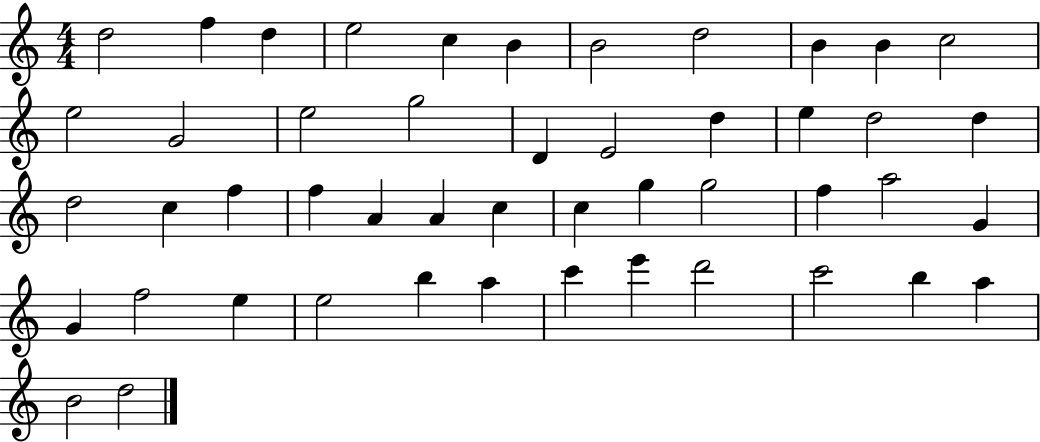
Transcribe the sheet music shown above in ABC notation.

X:1
T:
M:4/4
L:1/8
K:C
d4 f2 d2 | e4 c2 B2 | B4 d4 | B2 B2 c4 |
e4 G4 | e4 g4 | D2 E4 d2 | e2 d4 d2 |
d4 c2 f2 | f2 A2 A2 c2 | c2 g2 g4 | f2 a4 G2 |
G2 f4 e2 | e4 b2 a2 | c'2 e'2 d'4 | c'4 b2 a2 |
B4 d4 |]